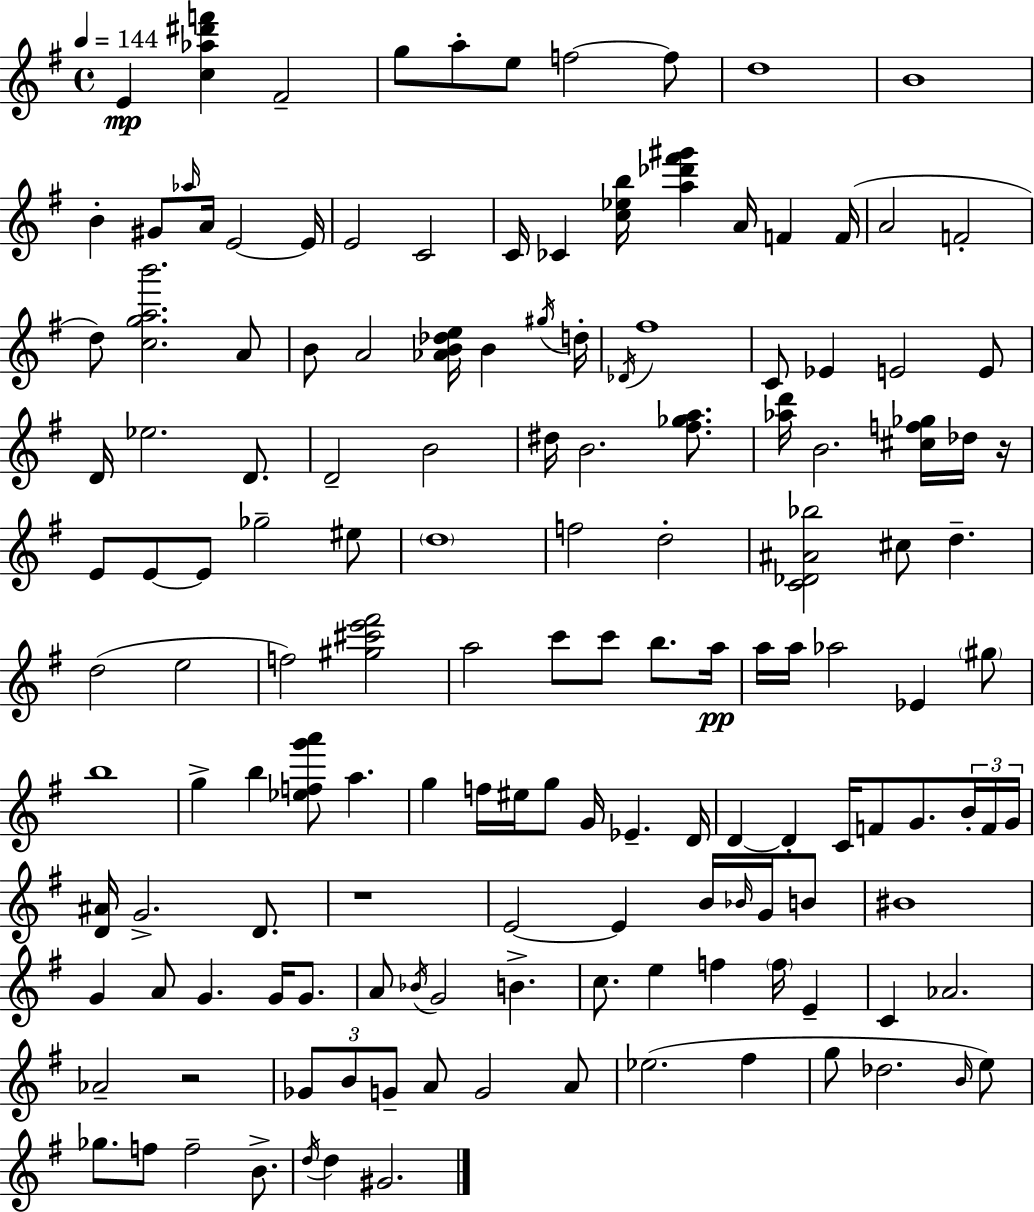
X:1
T:
M:C
L:1/8
Q:1/4=144
K:Em
!mp!E2 [c_a^d'=f']2 !tenuto!^F4 | g .a e =f4- =f | d8 | B8 |
.B2 ^G {_a/2} =A/2 E4- E/2 | E4 C4 | C/2 _C2 [=c_eb]/2 [a_d'f'^g']2 A/2 =F2 (=F/2 | A4 .=F4 |
d) [cgab']6 A | B A4 [_AB_de]/2 B2 {/^g/2} .=d/2 | {/_D/2} f8 | C _E2 =E4 =E |
D/2 _e6 D3/2 | !tenuto!D4 B4 | ^d/2 B6 [f_ga]3/2 | [_ad']/2 B6 [^c=f_g]/2 _d/2 z/2 |
E E- E !tenuto!_g4 ^e | d8 | =f4 .d4 | [C_D^A_b]4 ^c !tenuto!=d3 |
(d4 e4 | =f4) [^g^c'e'^f']4 | a4 c' c' b3/2 !pp!a/2 | a/2 a/2 _a4 _E2 ^g |
b8 | !accent!g2 b2 [_e=fg'a'] a3 | g2 =f/2 ^e/2 g G/2 !tenuto!_E3 D/2 | D2- .D2 C/2 =F G3/2 (3.B/2 =F/2 G/2 |
[D^A]/2 !accent!G6 D3/2 | z8 | E4- E2 B/2 {_B/2} G/2 =B | ^B8 |
G2 A G3 G/2 G3/2 | A {/_B/2} G4 !accent!=B3 | c3/2 e2 =f2 =f/2 !tenuto!E2 | C2 _A6 |
!tenuto!_A4 z4 | (3_G B !tenuto!=G A =G4 A | (_e6 f2 | g _d6 {B/2} e) |
_g3/2 =f !tenuto!=f4 !accent!B3/2 | {/d/2} d2 ^G6 |]